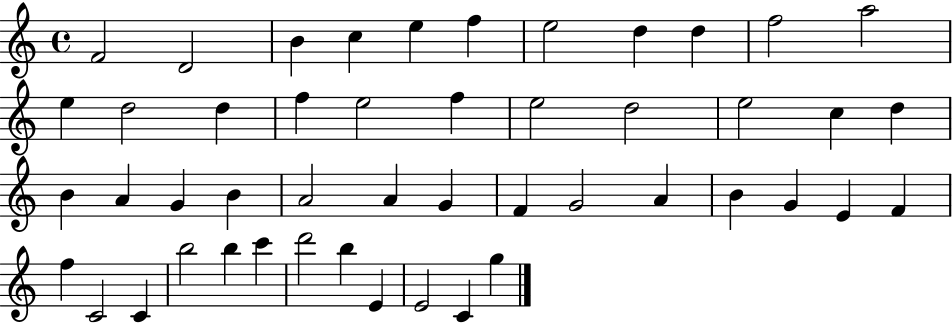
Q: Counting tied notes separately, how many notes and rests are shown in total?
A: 48